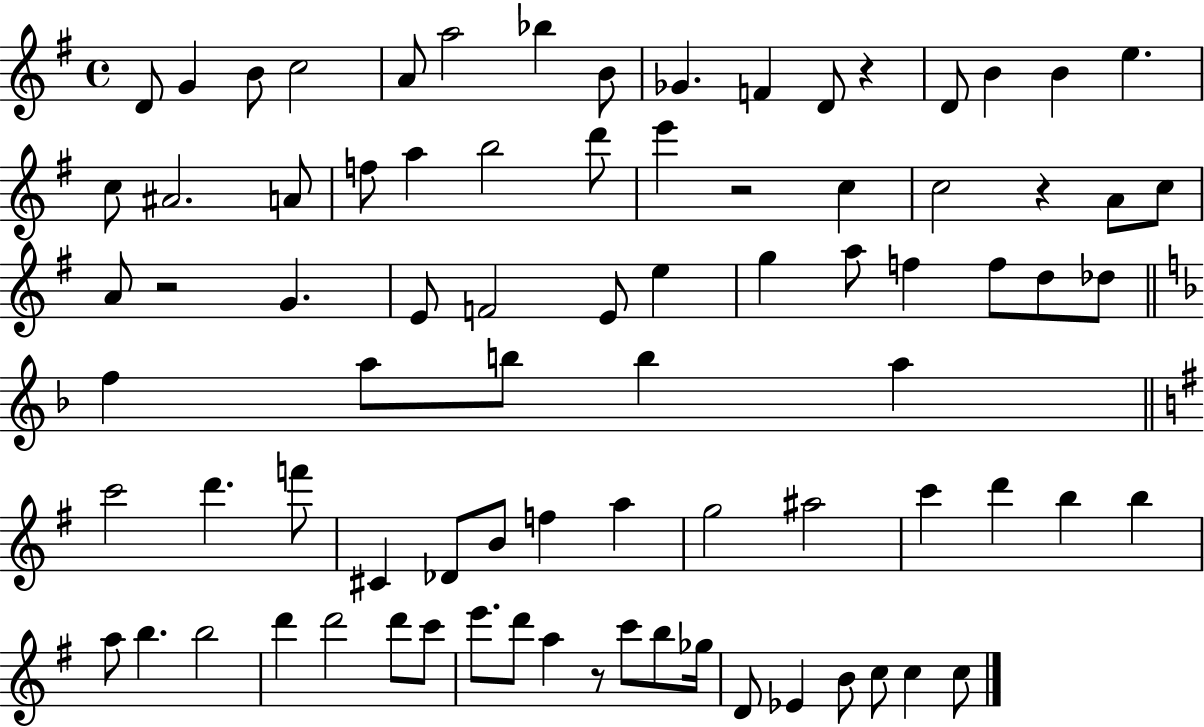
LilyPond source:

{
  \clef treble
  \time 4/4
  \defaultTimeSignature
  \key g \major
  d'8 g'4 b'8 c''2 | a'8 a''2 bes''4 b'8 | ges'4. f'4 d'8 r4 | d'8 b'4 b'4 e''4. | \break c''8 ais'2. a'8 | f''8 a''4 b''2 d'''8 | e'''4 r2 c''4 | c''2 r4 a'8 c''8 | \break a'8 r2 g'4. | e'8 f'2 e'8 e''4 | g''4 a''8 f''4 f''8 d''8 des''8 | \bar "||" \break \key f \major f''4 a''8 b''8 b''4 a''4 | \bar "||" \break \key g \major c'''2 d'''4. f'''8 | cis'4 des'8 b'8 f''4 a''4 | g''2 ais''2 | c'''4 d'''4 b''4 b''4 | \break a''8 b''4. b''2 | d'''4 d'''2 d'''8 c'''8 | e'''8. d'''8 a''4 r8 c'''8 b''8 ges''16 | d'8 ees'4 b'8 c''8 c''4 c''8 | \break \bar "|."
}